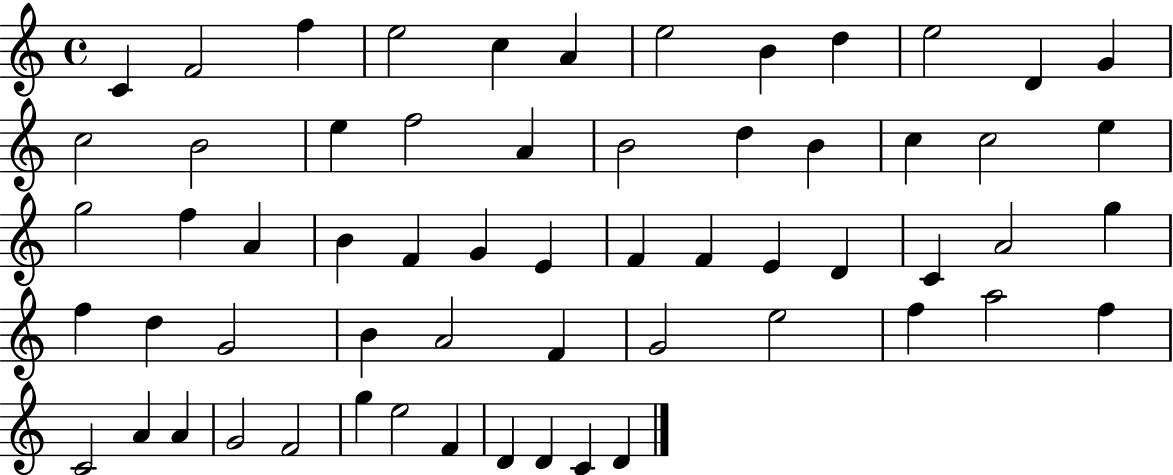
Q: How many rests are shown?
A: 0